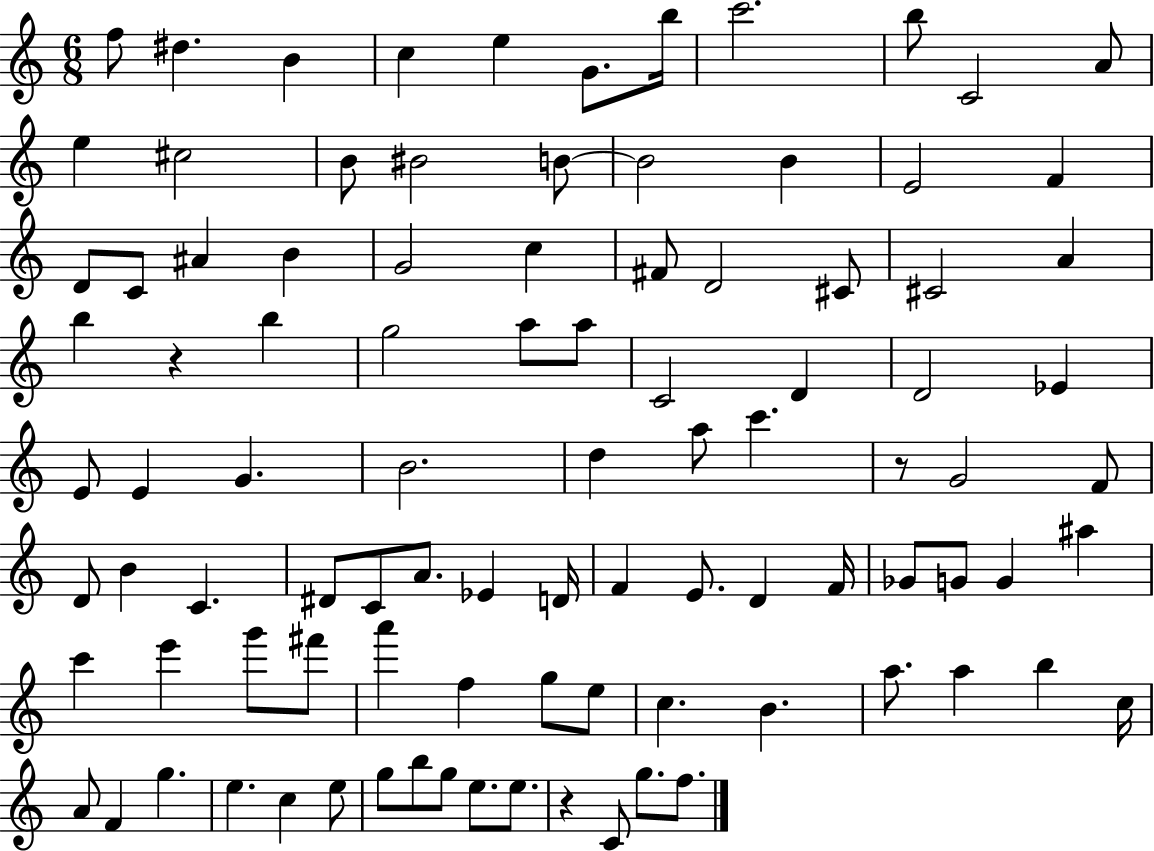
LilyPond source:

{
  \clef treble
  \numericTimeSignature
  \time 6/8
  \key c \major
  f''8 dis''4. b'4 | c''4 e''4 g'8. b''16 | c'''2. | b''8 c'2 a'8 | \break e''4 cis''2 | b'8 bis'2 b'8~ | b'2 b'4 | e'2 f'4 | \break d'8 c'8 ais'4 b'4 | g'2 c''4 | fis'8 d'2 cis'8 | cis'2 a'4 | \break b''4 r4 b''4 | g''2 a''8 a''8 | c'2 d'4 | d'2 ees'4 | \break e'8 e'4 g'4. | b'2. | d''4 a''8 c'''4. | r8 g'2 f'8 | \break d'8 b'4 c'4. | dis'8 c'8 a'8. ees'4 d'16 | f'4 e'8. d'4 f'16 | ges'8 g'8 g'4 ais''4 | \break c'''4 e'''4 g'''8 fis'''8 | a'''4 f''4 g''8 e''8 | c''4. b'4. | a''8. a''4 b''4 c''16 | \break a'8 f'4 g''4. | e''4. c''4 e''8 | g''8 b''8 g''8 e''8. e''8. | r4 c'8 g''8. f''8. | \break \bar "|."
}